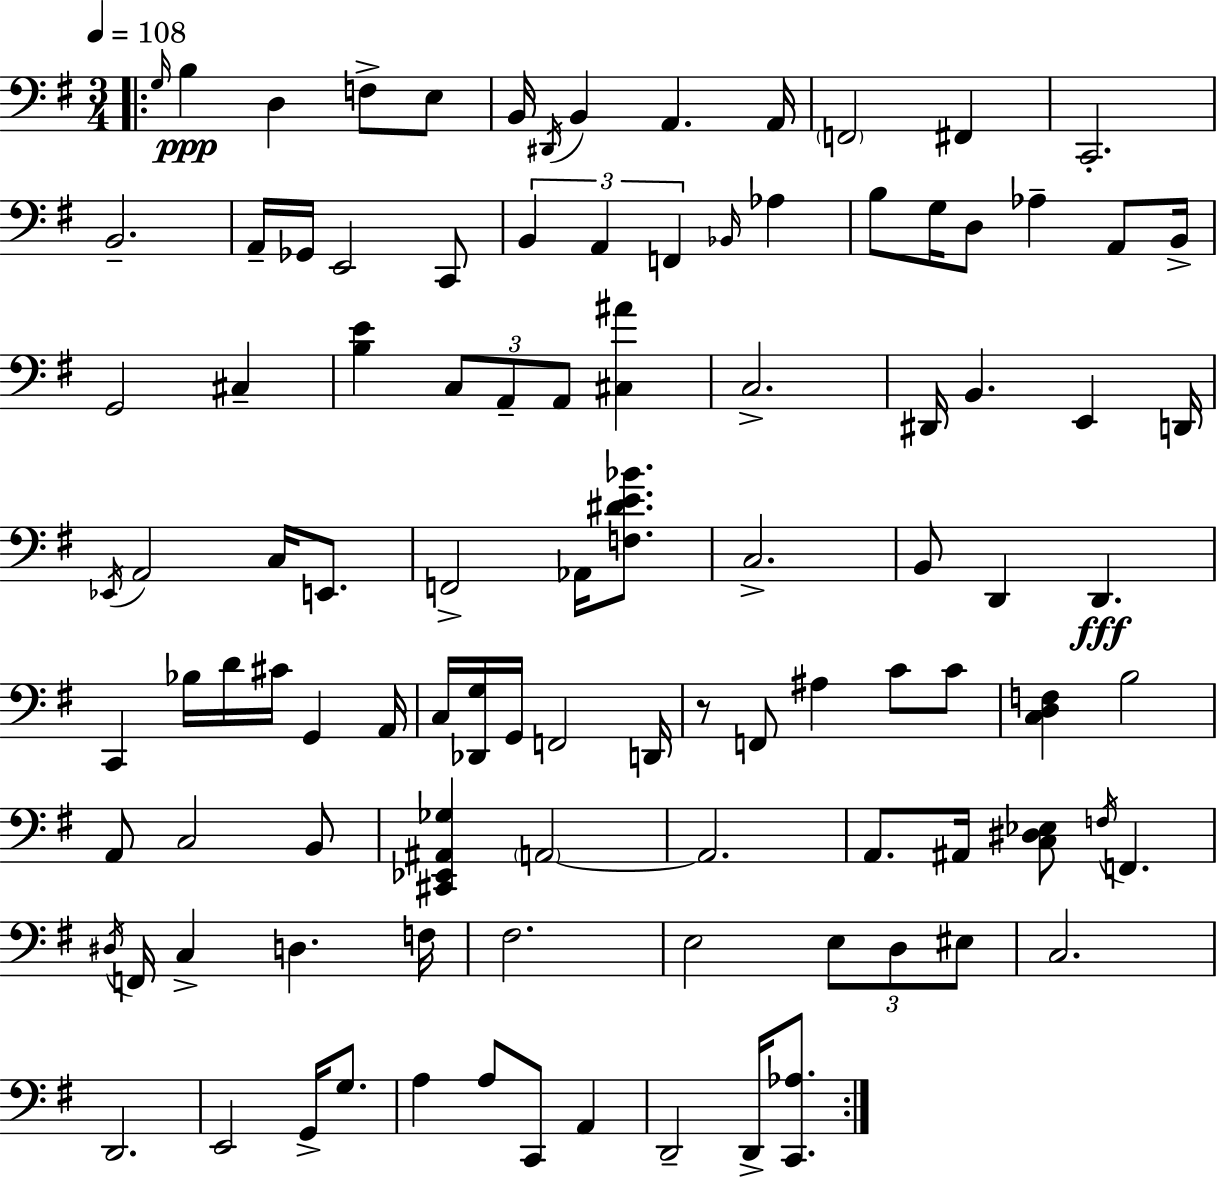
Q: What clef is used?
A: bass